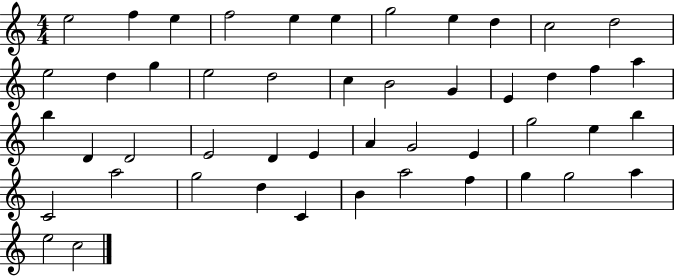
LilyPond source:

{
  \clef treble
  \numericTimeSignature
  \time 4/4
  \key c \major
  e''2 f''4 e''4 | f''2 e''4 e''4 | g''2 e''4 d''4 | c''2 d''2 | \break e''2 d''4 g''4 | e''2 d''2 | c''4 b'2 g'4 | e'4 d''4 f''4 a''4 | \break b''4 d'4 d'2 | e'2 d'4 e'4 | a'4 g'2 e'4 | g''2 e''4 b''4 | \break c'2 a''2 | g''2 d''4 c'4 | b'4 a''2 f''4 | g''4 g''2 a''4 | \break e''2 c''2 | \bar "|."
}